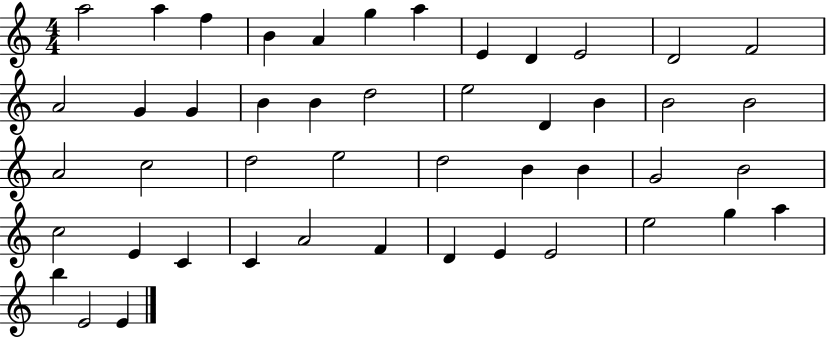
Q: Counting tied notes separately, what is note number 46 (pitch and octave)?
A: E4